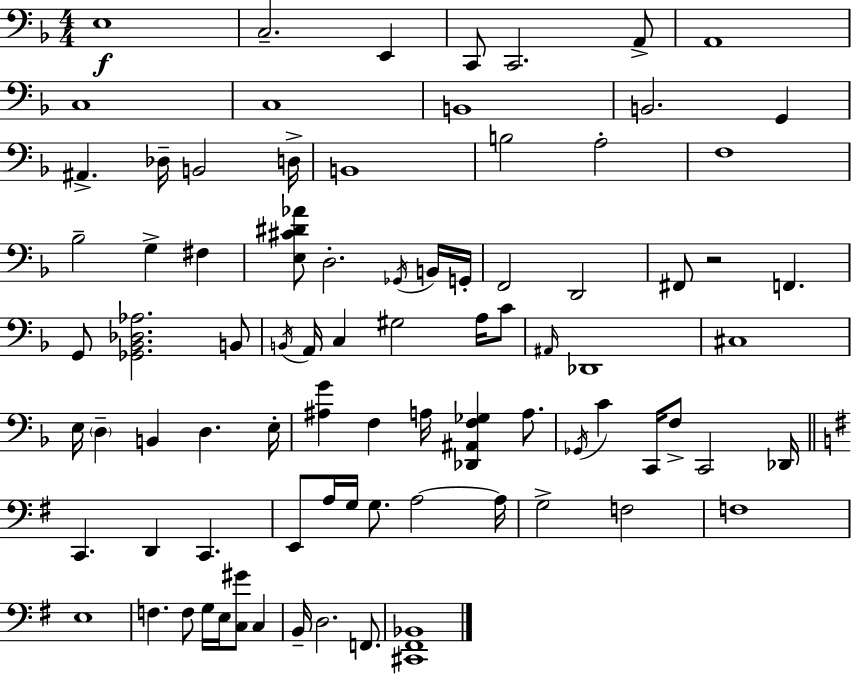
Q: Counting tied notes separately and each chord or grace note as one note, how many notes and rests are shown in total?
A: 84